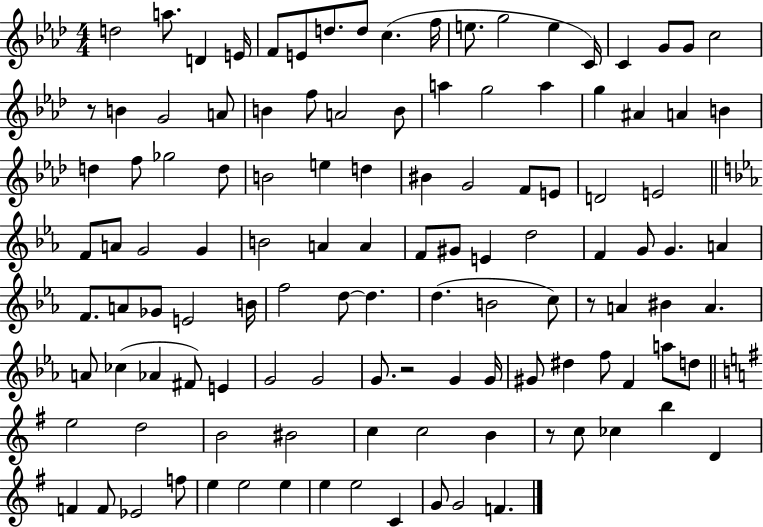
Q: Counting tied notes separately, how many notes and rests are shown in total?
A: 118